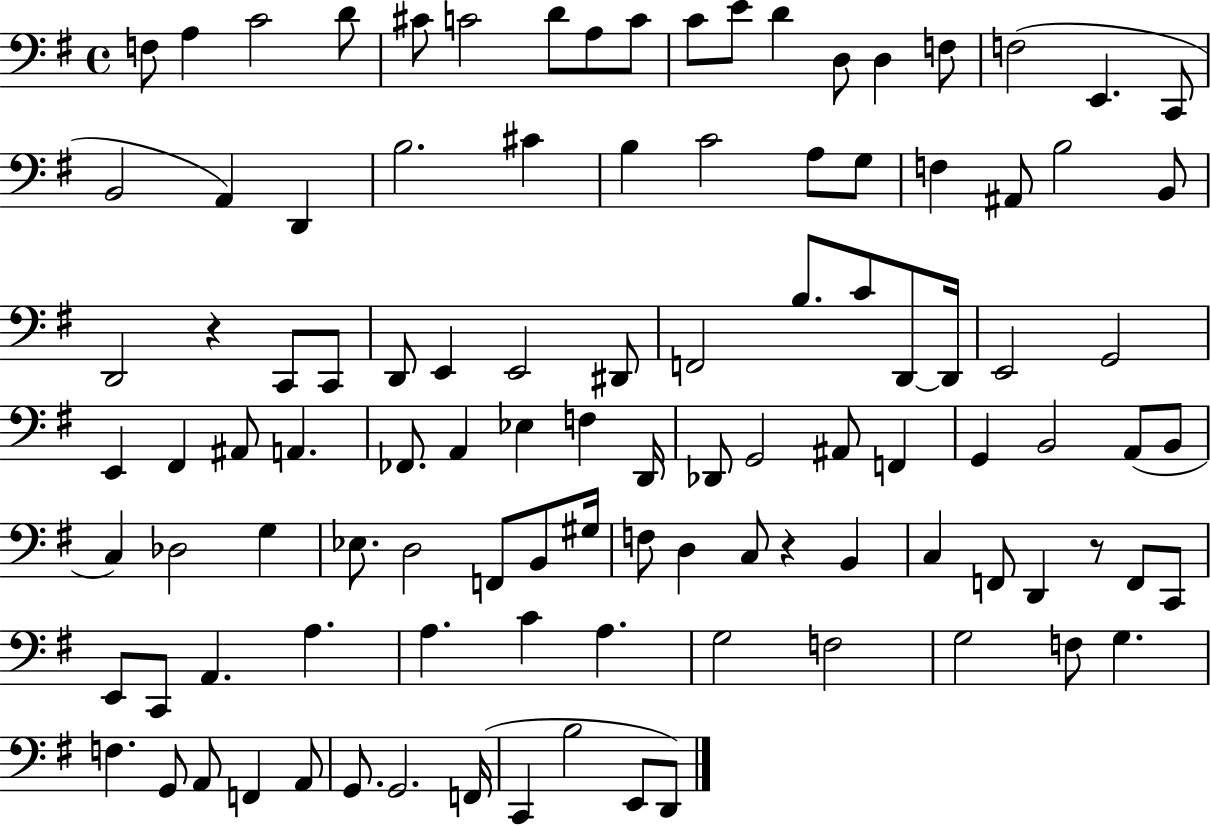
F3/e A3/q C4/h D4/e C#4/e C4/h D4/e A3/e C4/e C4/e E4/e D4/q D3/e D3/q F3/e F3/h E2/q. C2/e B2/h A2/q D2/q B3/h. C#4/q B3/q C4/h A3/e G3/e F3/q A#2/e B3/h B2/e D2/h R/q C2/e C2/e D2/e E2/q E2/h D#2/e F2/h B3/e. C4/e D2/e D2/s E2/h G2/h E2/q F#2/q A#2/e A2/q. Fb2/e. A2/q Eb3/q F3/q D2/s Db2/e G2/h A#2/e F2/q G2/q B2/h A2/e B2/e C3/q Db3/h G3/q Eb3/e. D3/h F2/e B2/e G#3/s F3/e D3/q C3/e R/q B2/q C3/q F2/e D2/q R/e F2/e C2/e E2/e C2/e A2/q. A3/q. A3/q. C4/q A3/q. G3/h F3/h G3/h F3/e G3/q. F3/q. G2/e A2/e F2/q A2/e G2/e. G2/h. F2/s C2/q B3/h E2/e D2/e